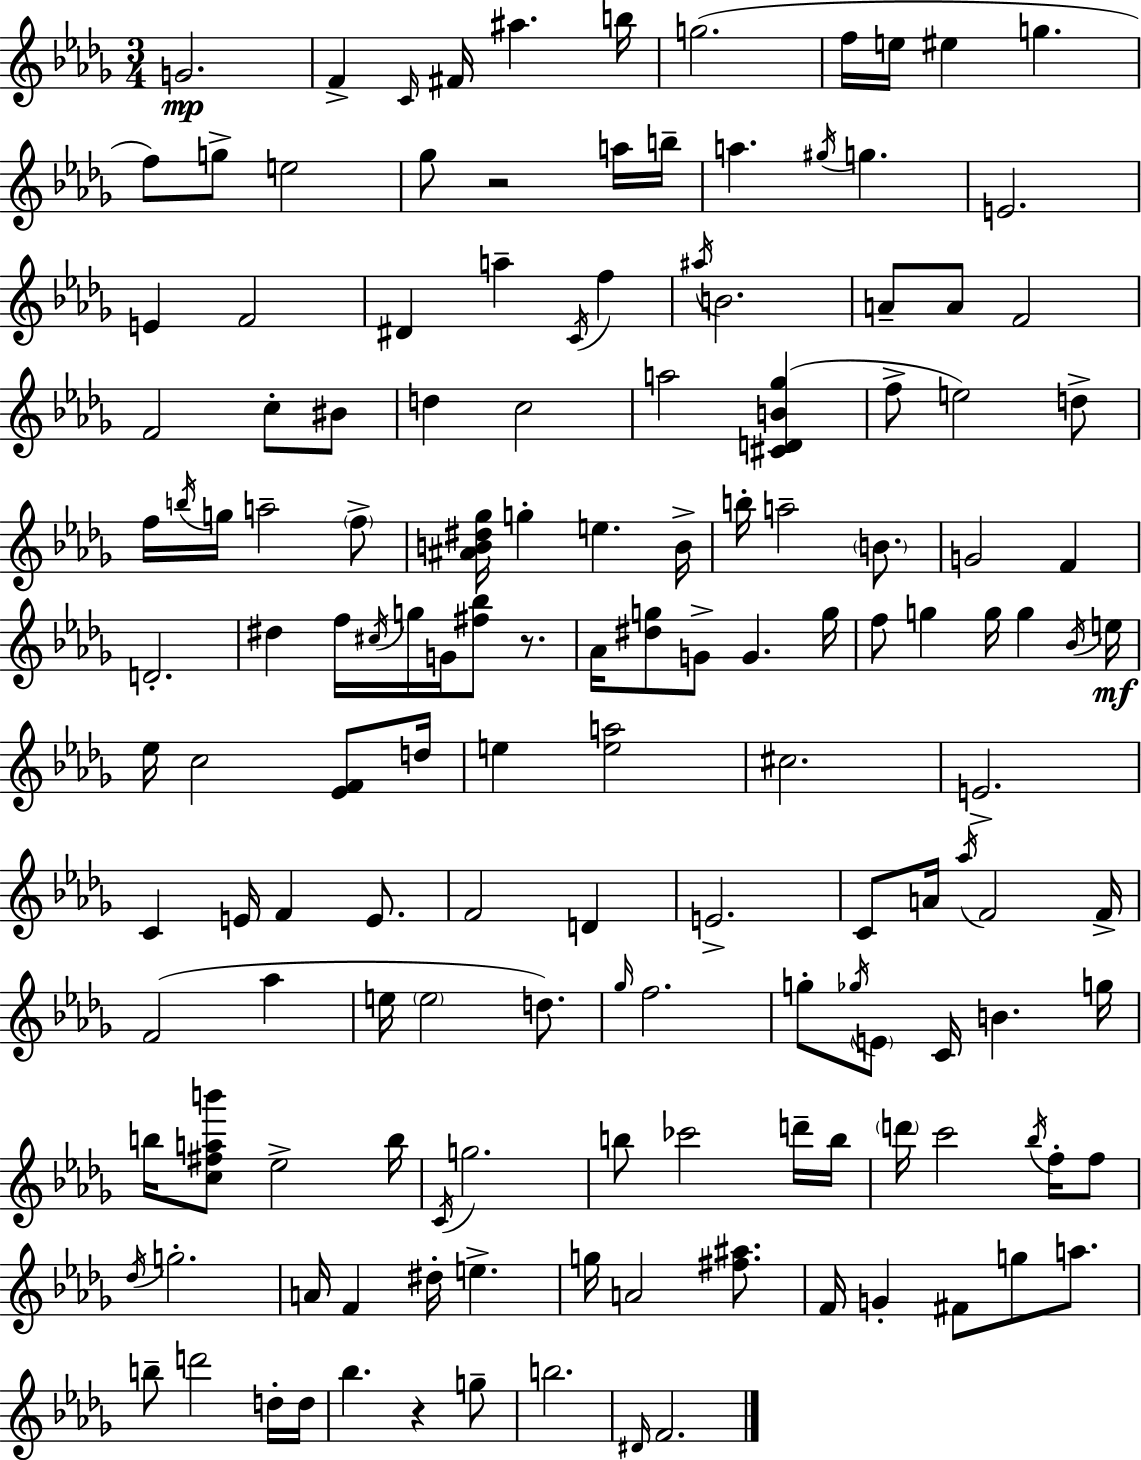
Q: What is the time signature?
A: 3/4